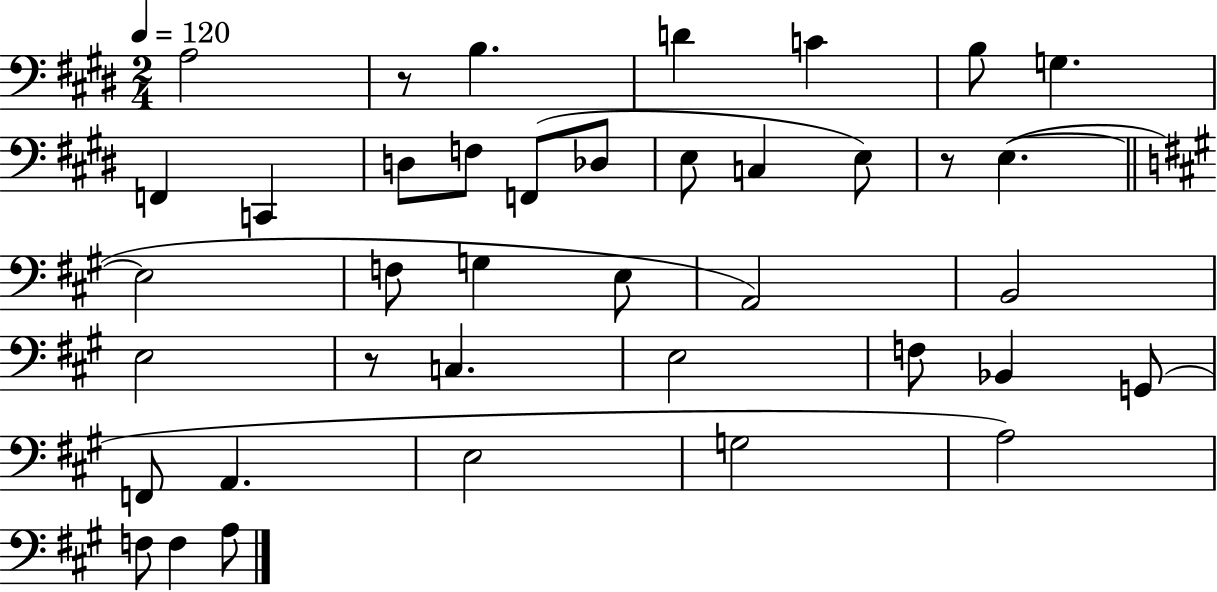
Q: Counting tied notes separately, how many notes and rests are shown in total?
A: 39